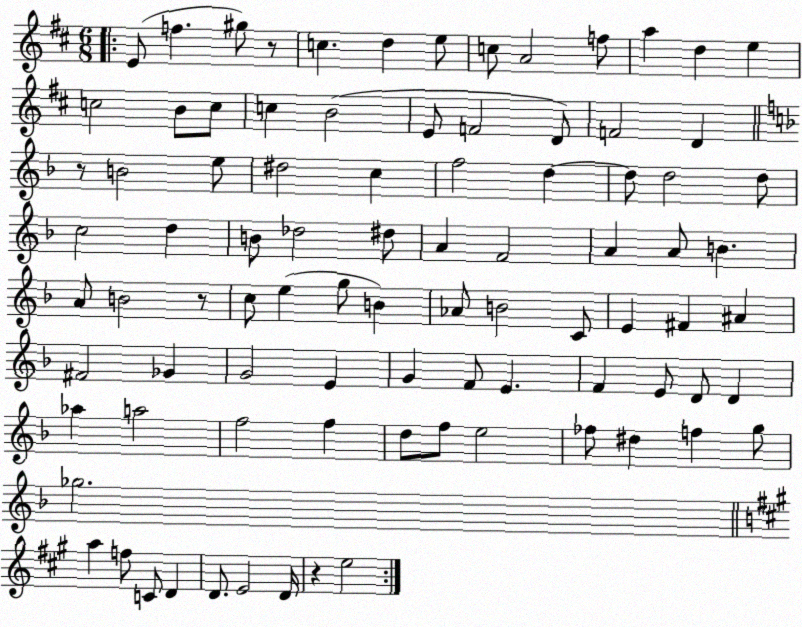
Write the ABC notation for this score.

X:1
T:
M:6/8
L:1/8
K:D
|: (E =f3 ^g) z | =c3 d2 e | =c A4 =f | a2 d2 e2 |
=c4 B =c | =c2 (B4 | E =F4 D) | =F4 D2 ||
K:F
z =B4 e | ^d4 c2 | f4 d2- | d d4 d |
c4 d2 | =B _d4 ^d | A2 F4 | A2 A =B3 |
A =B4 z | c (e2 g =B2) | _A =B4 C | E2 ^F2 ^A2 |
^F4 _G2 | G4 E2 | G2 F E3 | F2 E D D2 |
_a2 =a4 | f4 f2 | d f e4 | _f ^d2 =f2 g |
_g6 ||
K:A
a2 =f =C D2 | D3/2 E4 D/2 | z2 e4 :|